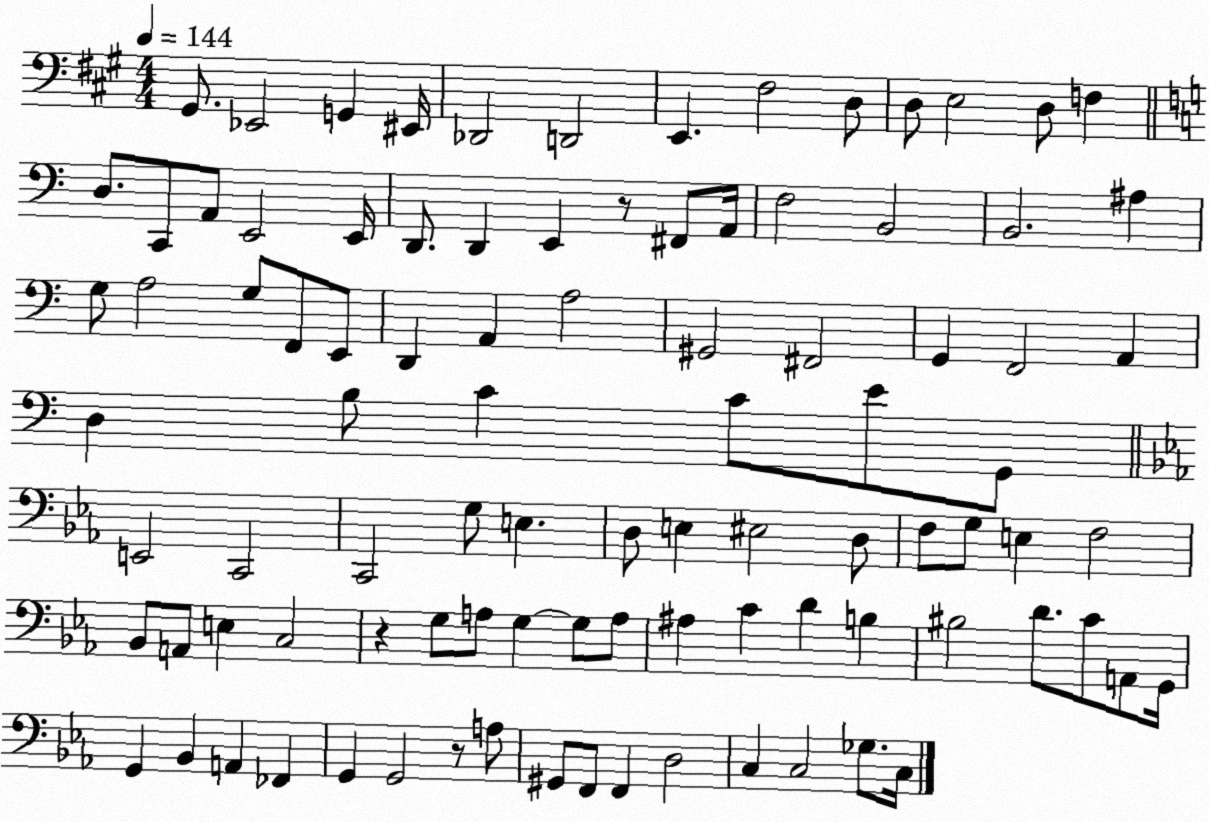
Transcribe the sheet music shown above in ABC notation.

X:1
T:
M:4/4
L:1/8
Q:1/4=144
K:A clef=bass
G,,3/2 _E,,4 =G,,2 ^E,,/2 | _D,,4 =D,,4 | E,,3 F,4 D, | D, E,4 D, =F,2 ||
K:C clef=bass
D,3/2 C,, A,, E,,4 E,,/2 | D,,3/2 D,,2 E,,2 z ^F,, A,,/2 | F,4 B,,4 | B,,6 ^A,2 |
G, A,4 G, F,, E,, | D,,2 A,,2 A,4 | ^G,,4 ^F,,4 | G,,2 F,,4 A,,2 |
D,2 B, C2 C E G,, ||
K:Cm clef=bass
=E,,4 C,,4 | C,,4 G, =E,3 | D, =E,2 ^E,4 D, | F, G, =E,2 F,4 |
B,, =A,, =E,2 C,4 | z2 G, =A, G,2- G, =A, | ^A,2 C2 D2 =B,2 | ^B,4 D3/2 C =A,, G,,/2 |
G,,2 B,,2 =A,,2 _F,,2 | G,,2 G,,4 z =A, | ^G,, F,, F,,2 D,4 | C,2 C,4 _G,3/2 C,/2 |]